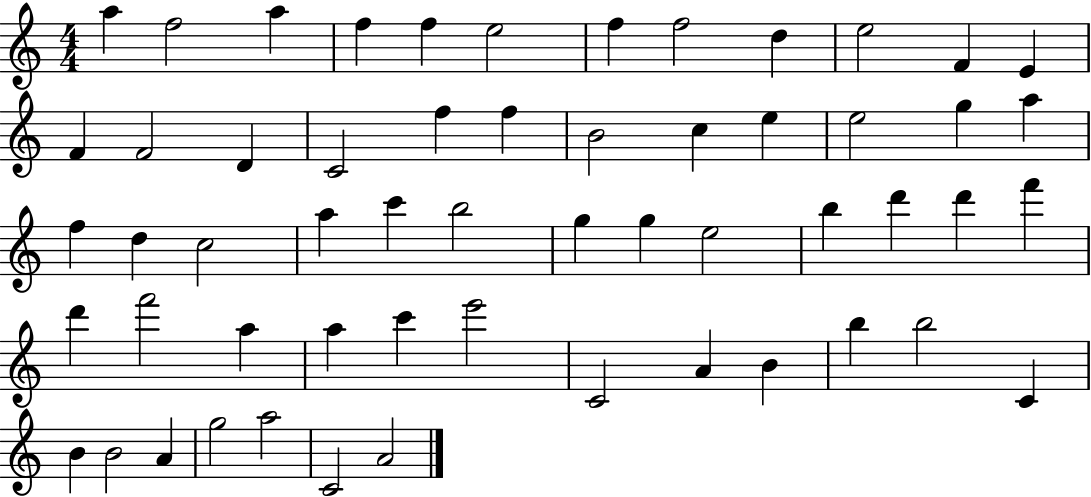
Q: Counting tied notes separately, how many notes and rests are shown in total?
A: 56